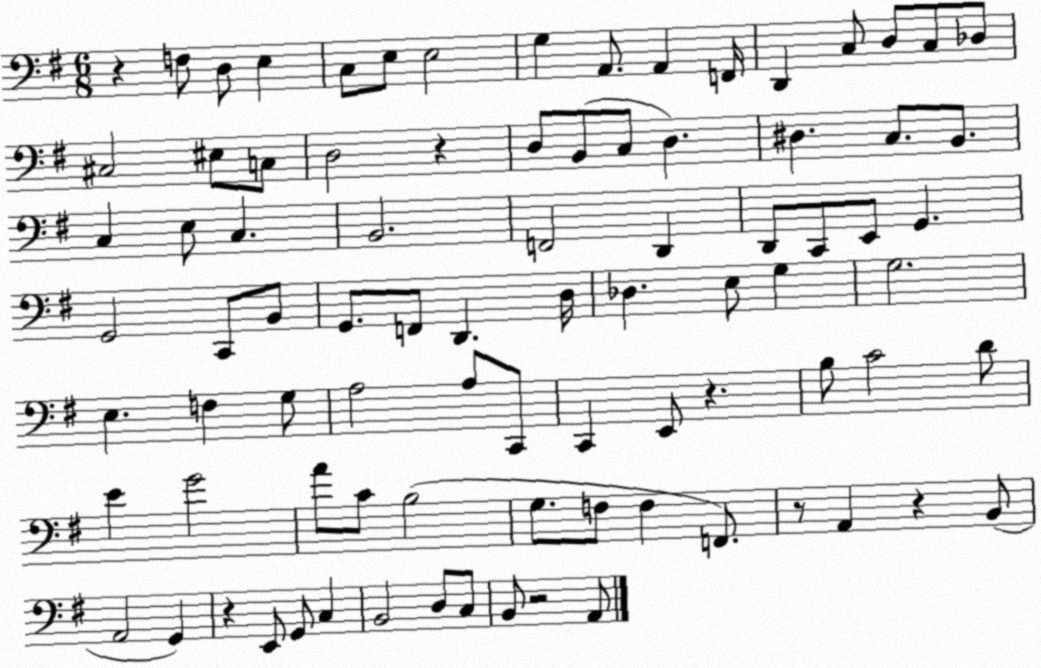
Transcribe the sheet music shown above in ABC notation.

X:1
T:
M:6/8
L:1/8
K:G clef=bass
z2 =F, D, E,2 | C, E, E,4 | G,2 A,,3/2 A,,2 =F,,/2 | D,,2 C, D, C, _D, |
^C,4 ^E, =C, | D,4 z2 | D, (B,, C, D,3) | ^D,3 C,3/2 B,,3/2 |
C,2 E, C,3 | B,,6 | =F,,4 D,,2 | D,, C,, E,, G,,3 |
G,,4 C,, B,, | G,,3/2 =F,, D,,3 D,/2 | _D,3 E, G,2 | G,6 |
E,3 =F,2 G, | A,4 A, C,, | C,,2 E,, z3 | B, C4 D |
E2 G4 | A C (B,4 | G,3/2 =F, =F,2 =F,,3/2) | z A,,2 z2 (B,, |
A,,4 G,,2) | z2 E,, G,, C,2 | B,,4 D, C, | B,, z4 A,, |]